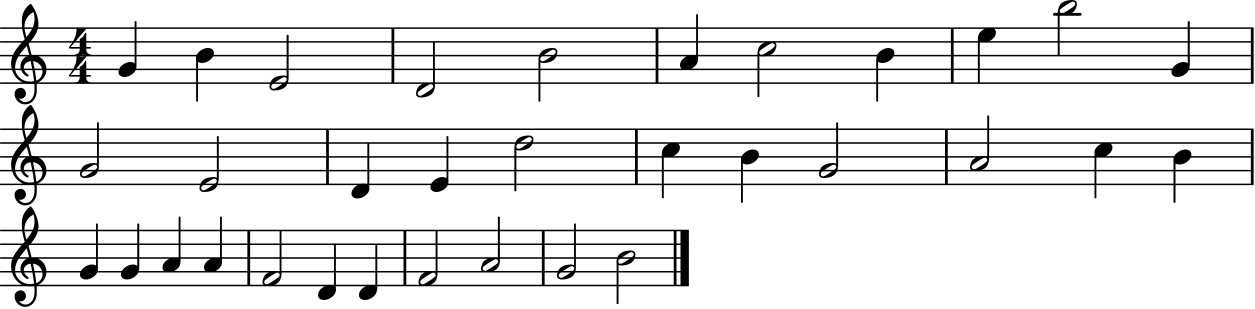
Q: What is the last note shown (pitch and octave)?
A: B4